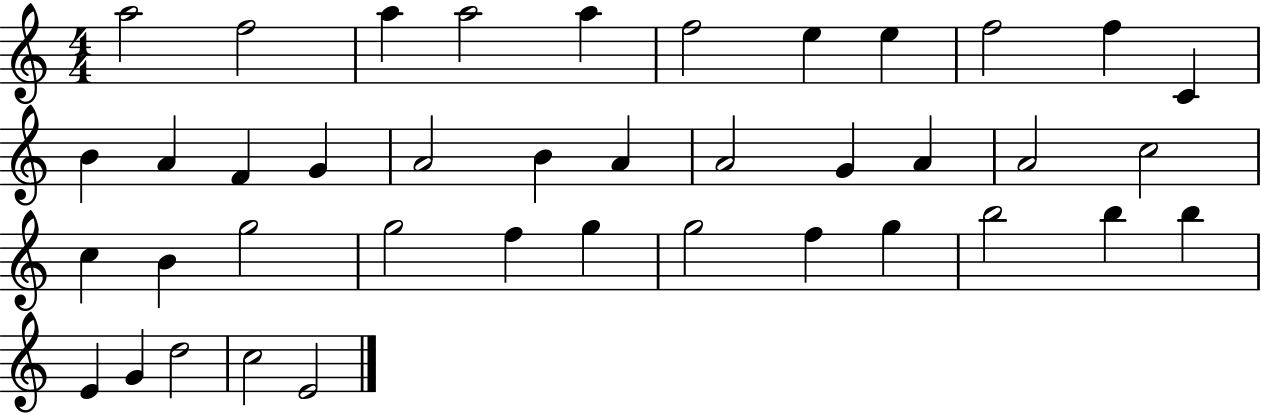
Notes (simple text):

A5/h F5/h A5/q A5/h A5/q F5/h E5/q E5/q F5/h F5/q C4/q B4/q A4/q F4/q G4/q A4/h B4/q A4/q A4/h G4/q A4/q A4/h C5/h C5/q B4/q G5/h G5/h F5/q G5/q G5/h F5/q G5/q B5/h B5/q B5/q E4/q G4/q D5/h C5/h E4/h